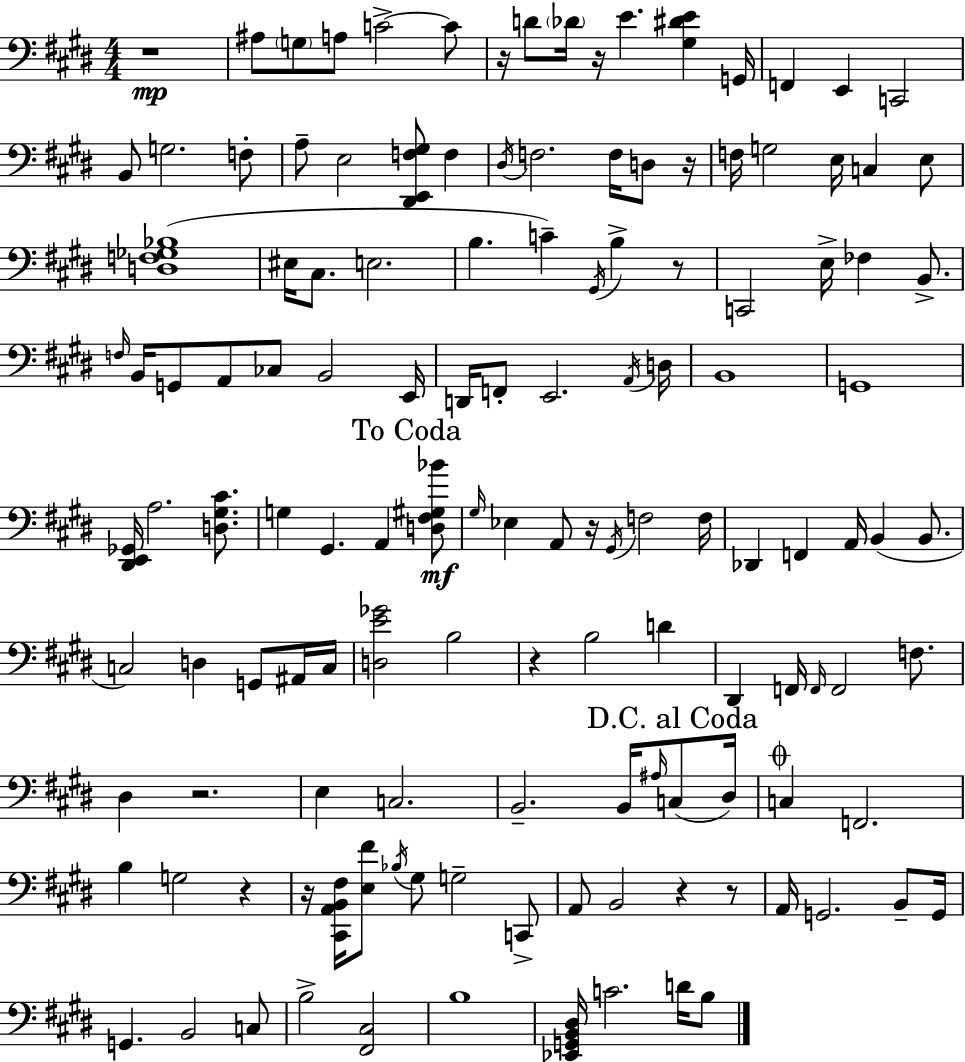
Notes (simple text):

R/w A#3/e G3/e A3/e C4/h C4/e R/s D4/e Db4/s R/s E4/q. [G#3,D#4,E4]/q G2/s F2/q E2/q C2/h B2/e G3/h. F3/e A3/e E3/h [D#2,E2,F3,G#3]/e F3/q {D#3/s} F3/h. F3/s D3/e R/s F3/s G3/h E3/s C3/q E3/e [D3,F3,Gb3,Bb3]/w E#3/s C#3/e. E3/h. B3/q. C4/q {G#2/s} B3/q R/e C2/h E3/s Fb3/q B2/e. {F3/s} B2/s G2/e A2/e Cb3/e B2/h E2/s D2/s F2/e E2/h. {A2/s} D3/s B2/w G2/w [D#2,E2,Gb2]/s A3/h. [D3,G#3,C#4]/e. G3/q G#2/q. A2/q [D3,F#3,G#3,Bb4]/e {G#3/s} Eb3/q A2/e R/s {G#2/s} F3/h F3/s Db2/q F2/q A2/s B2/q B2/e. C3/h D3/q G2/e A#2/s C3/s [D3,E4,Gb4]/h B3/h R/q B3/h D4/q D#2/q F2/s {F2/s} F2/h F3/e. D#3/q R/h. E3/q C3/h. B2/h. B2/s {A#3/s} C3/e D#3/s C3/q F2/h. B3/q G3/h R/q R/s [C#2,A2,B2,F#3]/s [E3,F#4]/e {Bb3/s} G#3/e G3/h C2/e A2/e B2/h R/q R/e A2/s G2/h. B2/e G2/s G2/q. B2/h C3/e B3/h [F#2,C#3]/h B3/w [Eb2,G2,B2,D#3]/s C4/h. D4/s B3/e